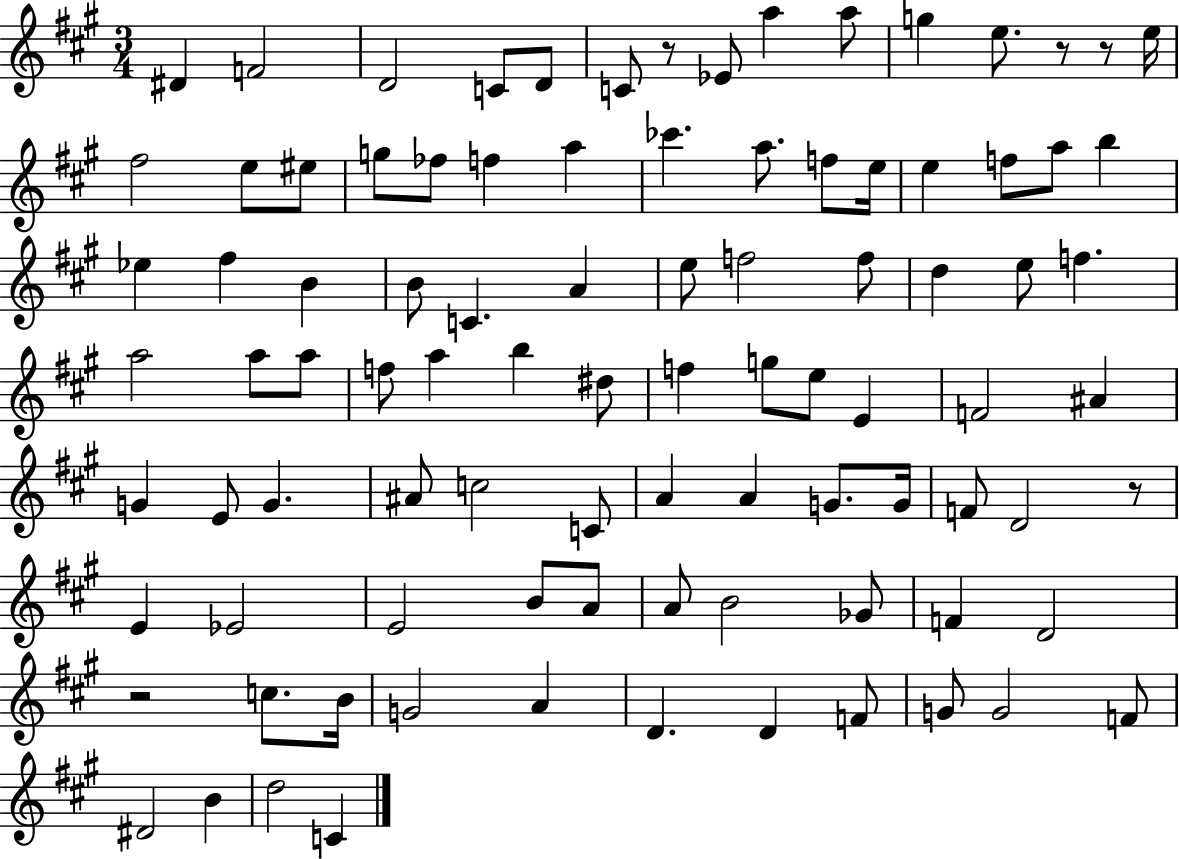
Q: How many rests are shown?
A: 5